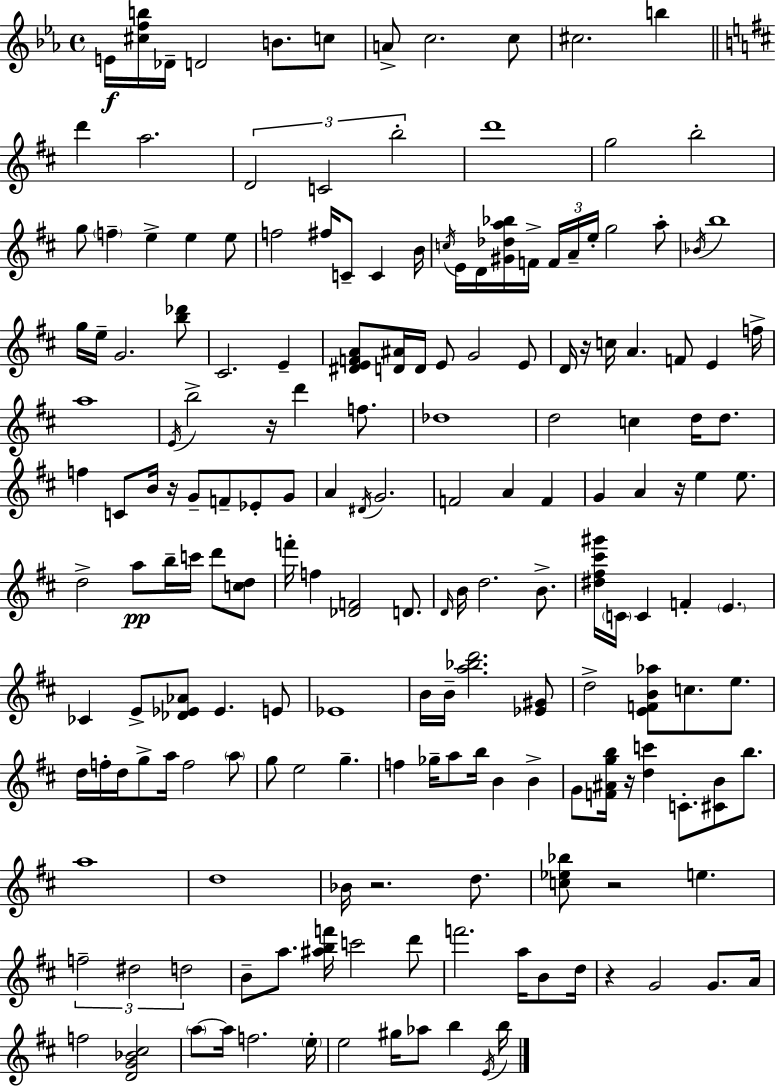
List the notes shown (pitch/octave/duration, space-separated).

E4/s [C#5,F5,B5]/s Db4/s D4/h B4/e. C5/e A4/e C5/h. C5/e C#5/h. B5/q D6/q A5/h. 3(D4/h C4/h B5/h) D6/w G5/h B5/h G5/e F5/q E5/q E5/q E5/e F5/h F#5/s C4/e C4/q B4/s {C5/s} E4/s D4/s [G#4,Db5,A5,Bb5]/s F4/s 3(F4/s A4/s E5/s) G5/h A5/e {Bb4/s} B5/w G5/s E5/s G4/h. [B5,Db6]/e C#4/h. E4/q [D#4,E4,F4,A4]/e [D4,A#4]/s D4/s E4/e G4/h E4/e D4/s R/s C5/s A4/q. F4/e E4/q F5/s A5/w {E4/s} B5/h R/s D6/q F5/e. Db5/w D5/h C5/q D5/s D5/e. F5/q C4/e B4/s R/s G4/e F4/e Eb4/e G4/e A4/q {D#4/s} G4/h. F4/h A4/q F4/q G4/q A4/q R/s E5/q E5/e. D5/h A5/e B5/s C6/s D6/e [C5,D5]/e F6/s F5/q [Db4,F4]/h D4/e. {D4/s} B4/s D5/h. B4/e. [D#5,F#5,C#6,G#6]/s C4/s C4/q F4/q E4/q. Cb4/q E4/e [Db4,Eb4,Ab4]/e Eb4/q. E4/e Eb4/w B4/s B4/s [A5,Bb5,D6]/h. [Eb4,G#4]/e D5/h [E4,F4,B4,Ab5]/e C5/e. E5/e. D5/s F5/s D5/s G5/e A5/s F5/h A5/e G5/e E5/h G5/q. F5/q Gb5/s A5/e B5/s B4/q B4/q G4/e [F4,A#4,G5,B5]/s R/s [D5,C6]/q C4/e. [C#4,B4]/e B5/e. A5/w D5/w Bb4/s R/h. D5/e. [C5,Eb5,Bb5]/e R/h E5/q. 3(F5/h D#5/h D5/h) B4/e A5/e. [A#5,B5,F6]/s C6/h D6/e F6/h. A5/s B4/e D5/s R/q G4/h G4/e. A4/s F5/h [D4,G4,Bb4,C#5]/h A5/e A5/s F5/h. E5/s E5/h G#5/s Ab5/e B5/q {E4/s} B5/s